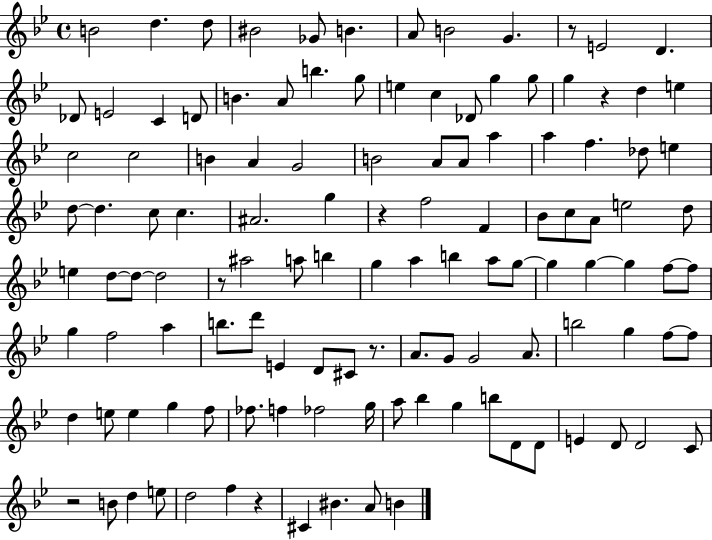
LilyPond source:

{
  \clef treble
  \time 4/4
  \defaultTimeSignature
  \key bes \major
  b'2 d''4. d''8 | bis'2 ges'8 b'4. | a'8 b'2 g'4. | r8 e'2 d'4. | \break des'8 e'2 c'4 d'8 | b'4. a'8 b''4. g''8 | e''4 c''4 des'8 g''4 g''8 | g''4 r4 d''4 e''4 | \break c''2 c''2 | b'4 a'4 g'2 | b'2 a'8 a'8 a''4 | a''4 f''4. des''8 e''4 | \break d''8~ d''4. c''8 c''4. | ais'2. g''4 | r4 f''2 f'4 | bes'8 c''8 a'8 e''2 d''8 | \break e''4 d''8~ d''8~ d''2 | r8 ais''2 a''8 b''4 | g''4 a''4 b''4 a''8 g''8~ | g''4 g''4~ g''4 f''8~ f''8 | \break g''4 f''2 a''4 | b''8. d'''8 e'4 d'8 cis'8 r8. | a'8. g'8 g'2 a'8. | b''2 g''4 f''8~ f''8 | \break d''4 e''8 e''4 g''4 f''8 | fes''8. f''4 fes''2 g''16 | a''8 bes''4 g''4 b''8 d'8 d'8 | e'4 d'8 d'2 c'8 | \break r2 b'8 d''4 e''8 | d''2 f''4 r4 | cis'4 bis'4. a'8 b'4 | \bar "|."
}